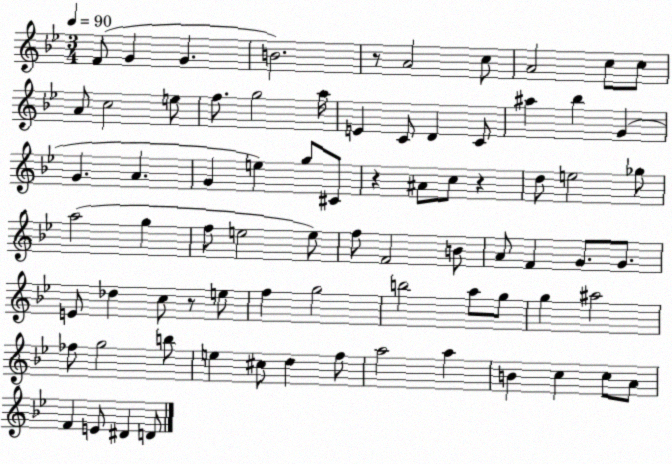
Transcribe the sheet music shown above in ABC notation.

X:1
T:
M:3/4
L:1/8
Q:1/4=90
K:Bb
(F G2 G3 | =B6) | z A4 c | A4 c c |
A c4 =e | f3/2 g4 a/2 | =E2 C D2 C | ^a2 b2 (G2 |
G3 A3 | G2 =e2) g ^C | z2 ^A c z2 | d =e4 _g |
(a4 g2 | f =e4 =e) | f F4 =B | A F2 G3/2 G3/2 |
=E _d2 c z =e | f2 g4 | =b4 a g | g2 ^a4 |
_f g4 =b | =e2 ^c d2 f | a4 a2 | =B2 c2 c A |
F2 =E ^D2 =D |]